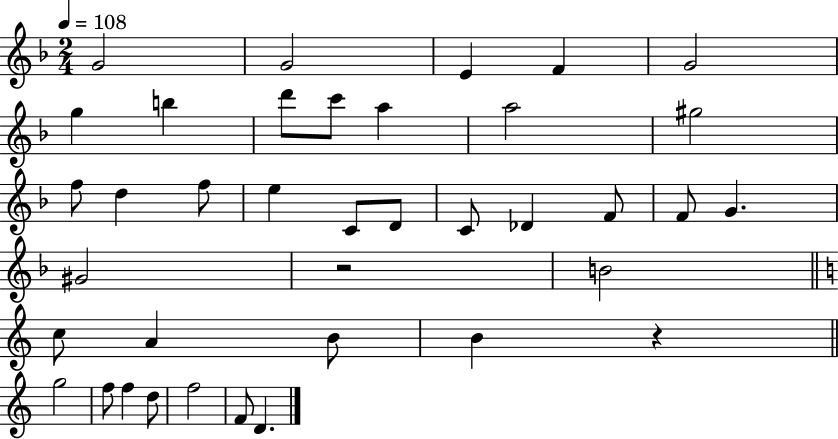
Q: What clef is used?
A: treble